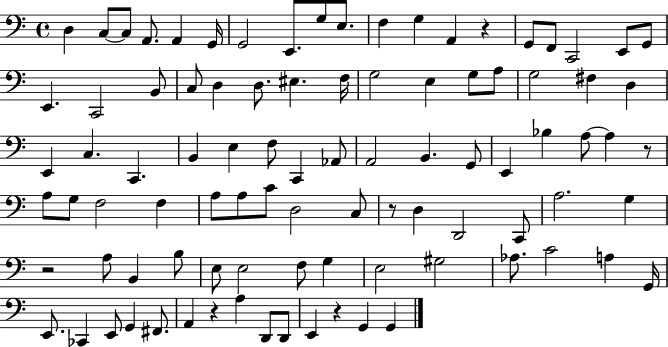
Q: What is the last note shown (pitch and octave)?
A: G2